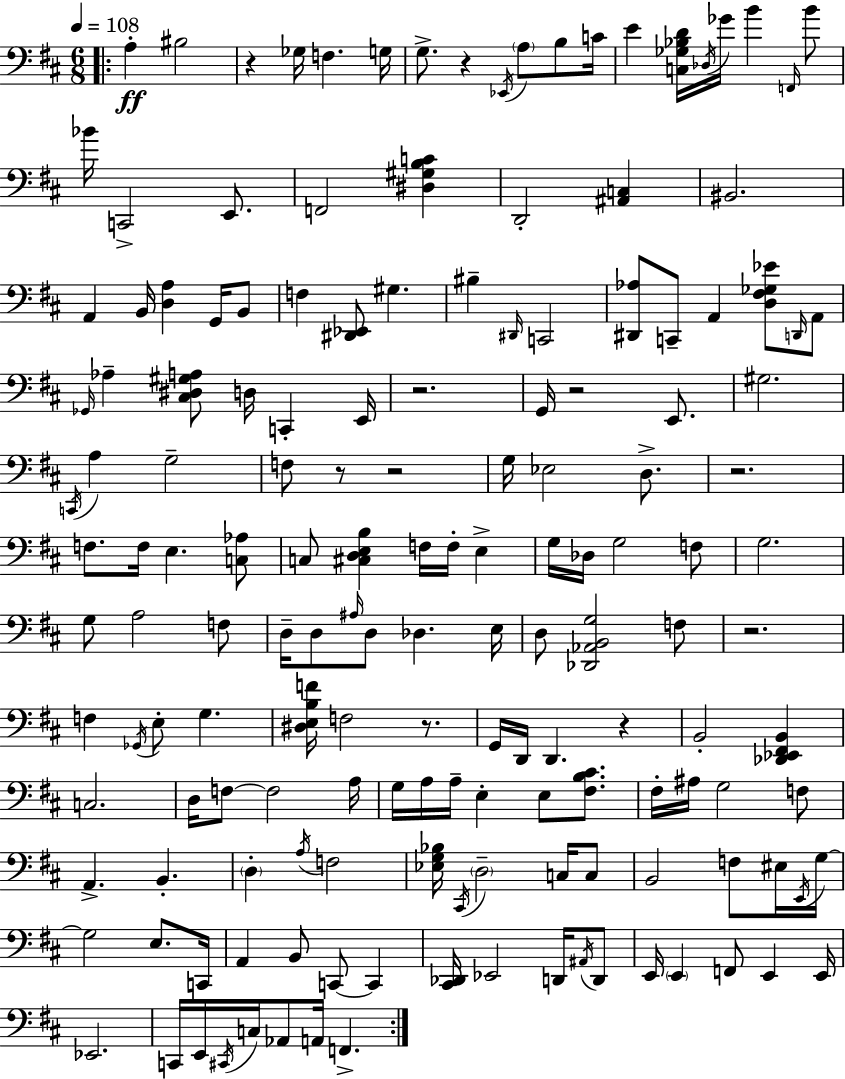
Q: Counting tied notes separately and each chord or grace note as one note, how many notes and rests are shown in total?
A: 160